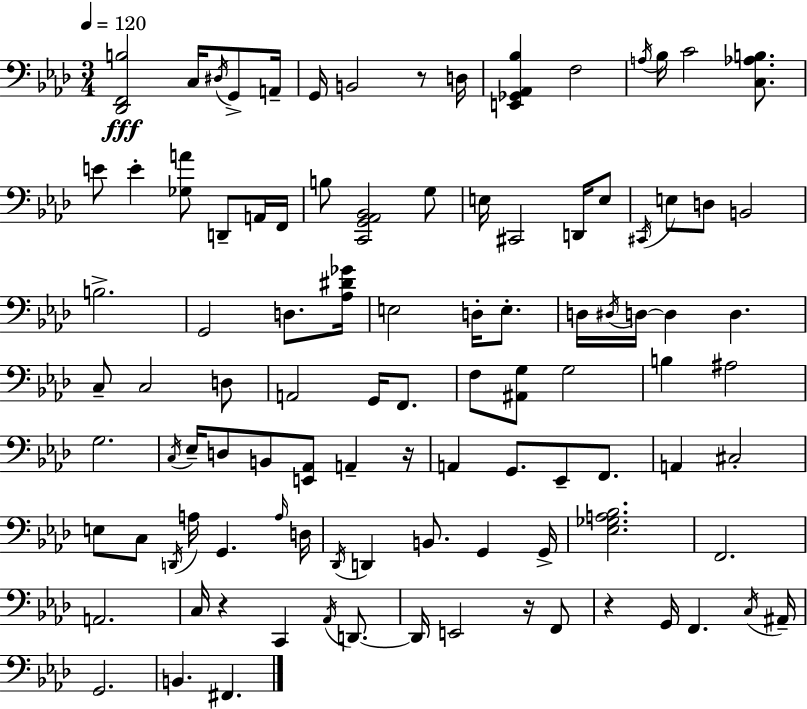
{
  \clef bass
  \numericTimeSignature
  \time 3/4
  \key f \minor
  \tempo 4 = 120
  <des, f, b>2\fff c16 \acciaccatura { dis16 } g,8-> a,16-- | g,16 b,2 r8 d16 | <e, ges, aes, bes>4 f2 | \acciaccatura { a16 } bes16 c'2 <c aes b>8. | \break e'8 e'4-. <ges a'>8 d,8-- a,16 f,16 | b8 <c, g, aes, bes,>2 g8 | e16 cis,2 d,16 e8 | \acciaccatura { cis,16 } e8 d8 b,2 | \break b2.-> | g,2 d8. <aes dis' ges'>16 | e2 d16-. e8.-. | d16 \acciaccatura { dis16 } d16~ d4 d4. | \break c8-- c2 d8 | a,2 g,16 f,8. | f8 <ais, g>8 g2 | b4 ais2 | \break g2. | \acciaccatura { c16 } ees16-- d8 b,8 <e, aes,>8 a,4-- r16 | a,4 g,8. ees,8-- f,8. | a,4 cis2-. | \break e8 c8 \acciaccatura { d,16 } a16 g,4. \grace { a16 } d16 | \acciaccatura { des,16 } d,4 b,8. g,4 g,16-> | <ees ges a bes>2. | f,2. | \break a,2. | c16 r4 c,4 \acciaccatura { aes,16 } d,8.~ | d,16 e,2 r16 f,8 | r4 g,16 f,4. \acciaccatura { c16 } ais,16-- | \break g,2. | b,4. fis,4. | \bar "|."
}